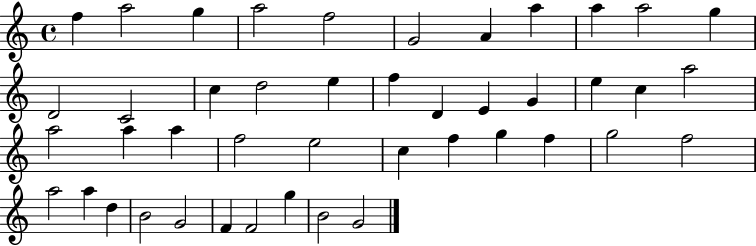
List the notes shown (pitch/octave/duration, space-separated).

F5/q A5/h G5/q A5/h F5/h G4/h A4/q A5/q A5/q A5/h G5/q D4/h C4/h C5/q D5/h E5/q F5/q D4/q E4/q G4/q E5/q C5/q A5/h A5/h A5/q A5/q F5/h E5/h C5/q F5/q G5/q F5/q G5/h F5/h A5/h A5/q D5/q B4/h G4/h F4/q F4/h G5/q B4/h G4/h